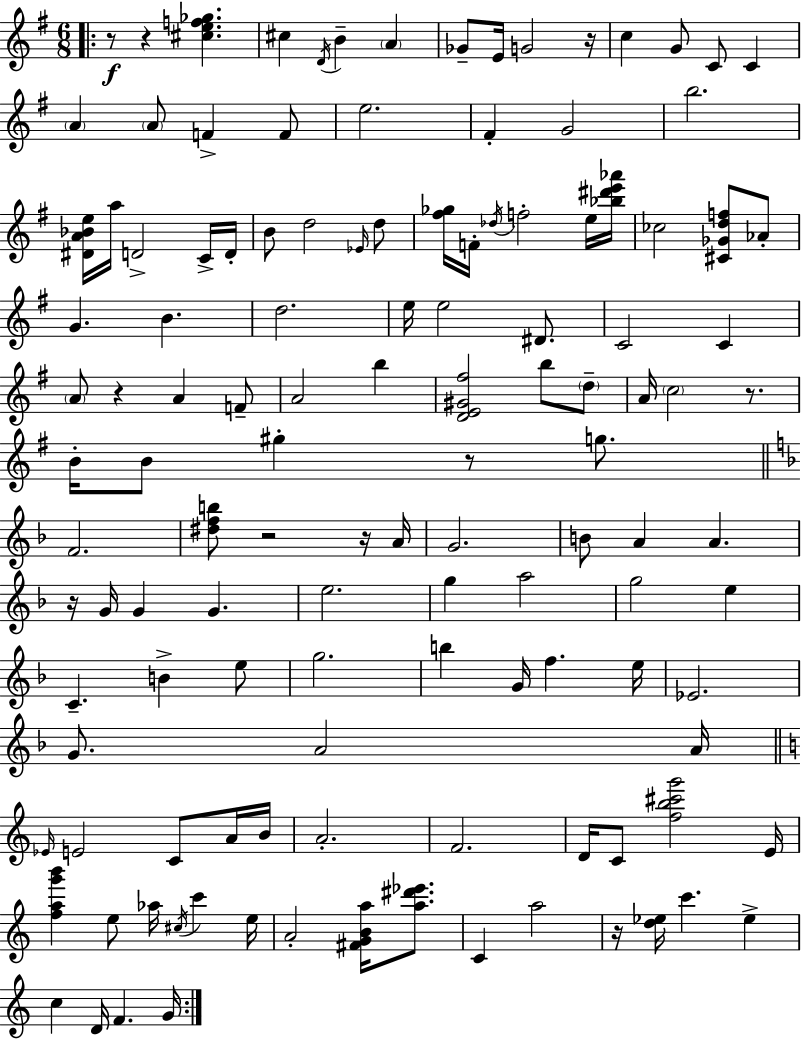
R/e R/q [C#5,E5,F5,Gb5]/q. C#5/q {D4/s} B4/q A4/q Gb4/e E4/s G4/h R/s C5/q G4/e C4/e C4/q A4/q A4/e F4/q F4/e E5/h. F#4/q G4/h B5/h. [D#4,A4,Bb4,E5]/s A5/s D4/h C4/s D4/s B4/e D5/h {Eb4/s} D5/e [F#5,Gb5]/s F4/s {Db5/s} F5/h E5/s [Bb5,D#6,E6,Ab6]/s Cb5/h [C#4,Gb4,D5,F5]/e Ab4/e G4/q. B4/q. D5/h. E5/s E5/h D#4/e. C4/h C4/q A4/e R/q A4/q F4/e A4/h B5/q [D4,E4,G#4,F#5]/h B5/e D5/e A4/s C5/h R/e. B4/s B4/e G#5/q R/e G5/e. F4/h. [D#5,F5,B5]/e R/h R/s A4/s G4/h. B4/e A4/q A4/q. R/s G4/s G4/q G4/q. E5/h. G5/q A5/h G5/h E5/q C4/q. B4/q E5/e G5/h. B5/q G4/s F5/q. E5/s Eb4/h. G4/e. A4/h A4/s {Eb4/s} E4/h C4/e A4/s B4/s A4/h. F4/h. D4/s C4/e [F5,B5,C#6,G6]/h E4/s [F5,A5,G6,B6]/q E5/e Ab5/s {C#5/s} C6/q E5/s A4/h [F#4,G4,B4,A5]/s [A5,D#6,Eb6]/e. C4/q A5/h R/s [D5,Eb5]/s C6/q. Eb5/q C5/q D4/s F4/q. G4/s